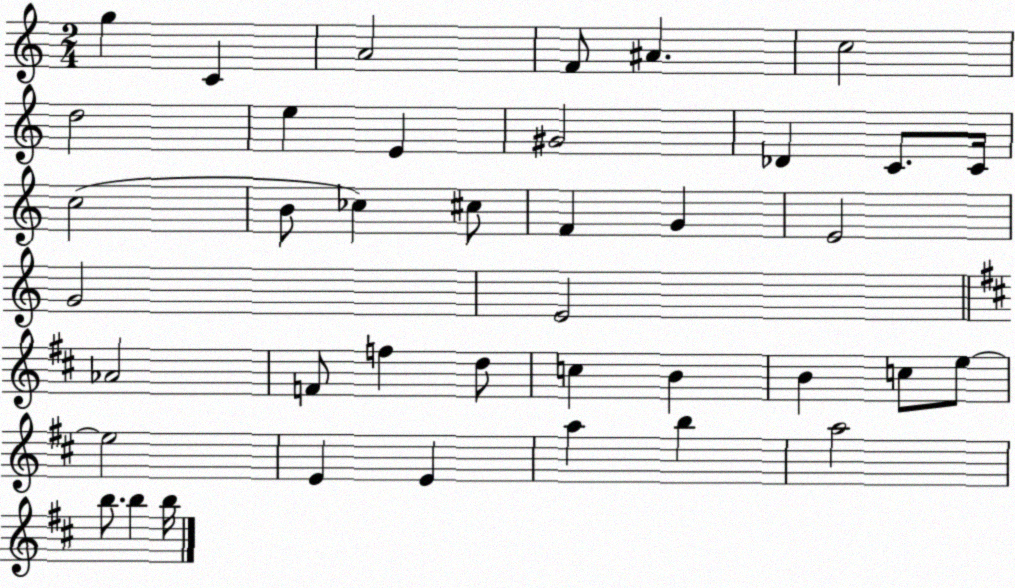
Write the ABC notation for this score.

X:1
T:
M:2/4
L:1/8
K:C
g2 C2 | A4 | F ^A3 | c4 |
d4 | e2 E2 | ^G4 | _D2 C3/2 C/2 |
(c4 | B _c2) ^c | F2 G2 | E4 |
G4 | E4 ||
K:D
_A4 | =F =f2 d | =c2 B2 | B2 =c e- |
e4 | E2 E2 | a2 b2 | a4 |
b3/2 b2 b/2 |]